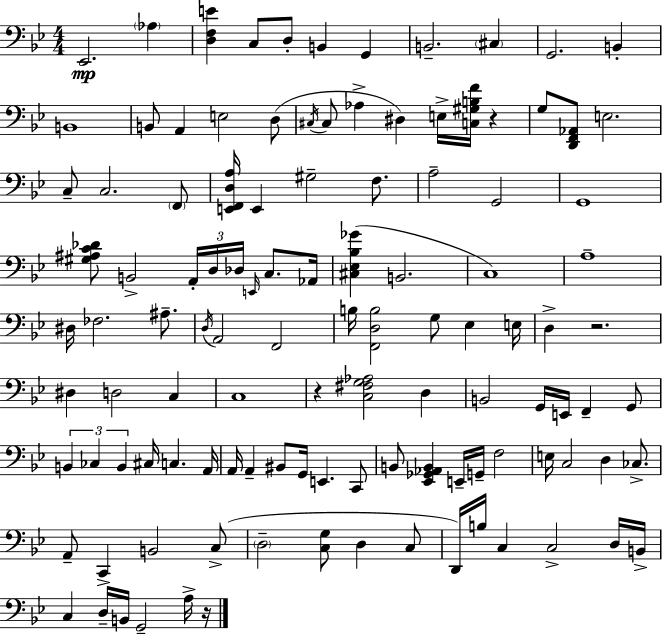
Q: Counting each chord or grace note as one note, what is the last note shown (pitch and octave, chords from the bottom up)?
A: A3